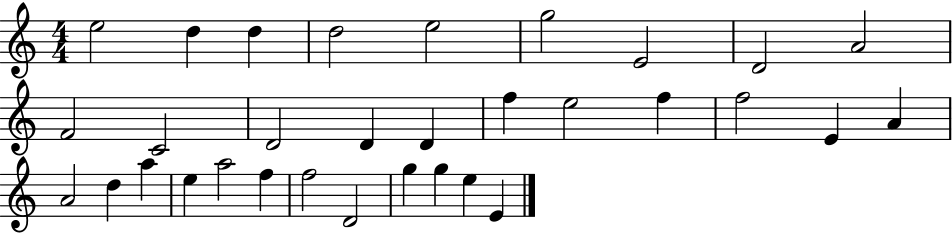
X:1
T:
M:4/4
L:1/8
K:C
e4 d2 d2 | d4 e4 | g4 E4 | D4 A4 |
F4 C4 | D4 D2 D2 | f2 e4 f2 | f4 E2 A2 |
A4 d2 a2 | e2 a4 f2 | f4 D4 | g2 g2 e2 E2 |]